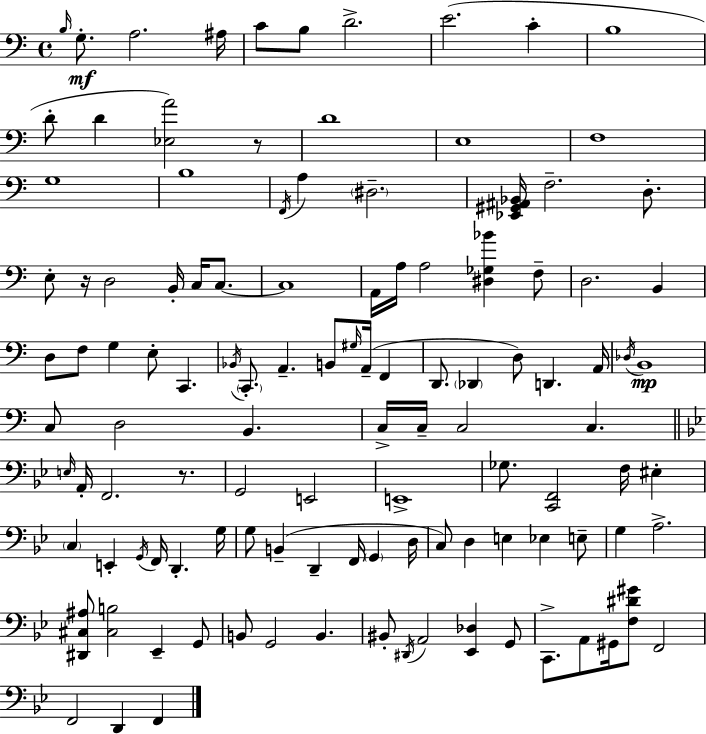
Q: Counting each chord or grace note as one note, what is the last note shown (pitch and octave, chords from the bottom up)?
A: F2